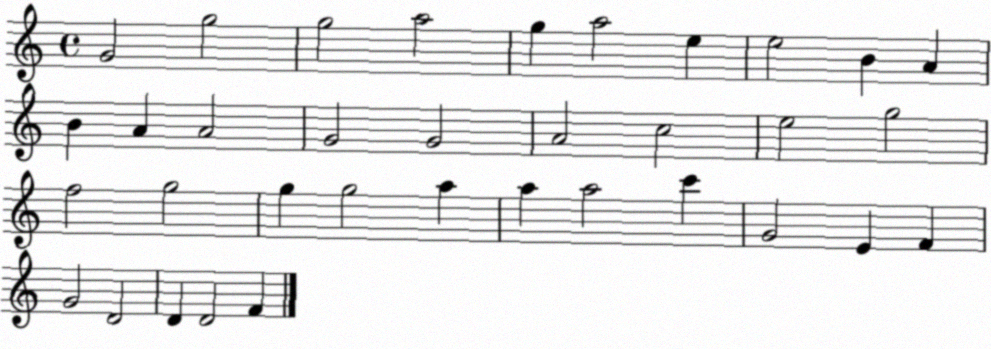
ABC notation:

X:1
T:
M:C
L:1/8
K:C
G4 g4 | g4 a4 | g2 a4 e2 | e4 B2 A2 |
B2 A2 A4 | G4 G4 | A4 c4 | e4 g4 |
f4 g4 | g2 g4 a2 | a2 a4 c'2 | G4 E2 F2 |
G4 D4 | D2 D4 F2 |]